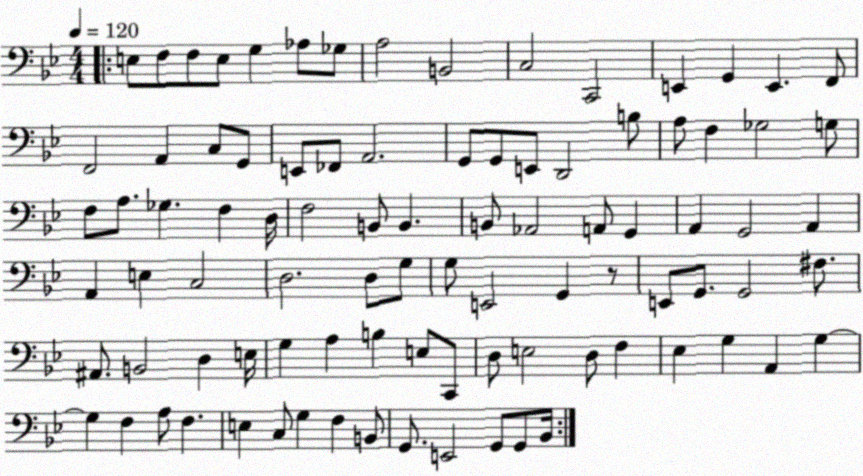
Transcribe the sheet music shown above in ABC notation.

X:1
T:
M:4/4
L:1/8
Q:1/4=120
K:Bb clef=bass
|: =E, F, F, =E, G,2 _A, _G, | A,4 =B,,4 | C,4 C,,4 | =E,,2 G,,2 =E,,3 F,, |
F,,4 A,,2 C, G,, | =E,, _F,, A,,6 | G,, G,, =E,, D,,4 =B, | A, F,2 _G,4 =G, |
F, A,3/2 _G,3 F,2 D,/2 | F,4 =B,, =B,,3 | =B,, _A,,4 =A,, G,,2 | A,,2 G,,4 A,,2 |
A,,2 =E,2 C,4 | D,6 D, G, | G, =E,,4 G,,2 z | =E,, G,,3/2 G,,4 ^F,3/2 |
^A,,3/2 =B,,4 D,2 =E,/2 | G,2 A,2 =B,2 =E, C,, | D, =E,4 D, F,2 | E,2 G,2 A,,2 G,2- |
G,2 F,2 A, F,3 | =E,2 C, G,2 F,2 =B,, | G,,3/2 =E,,4 G,, G,, B,,/2 :|